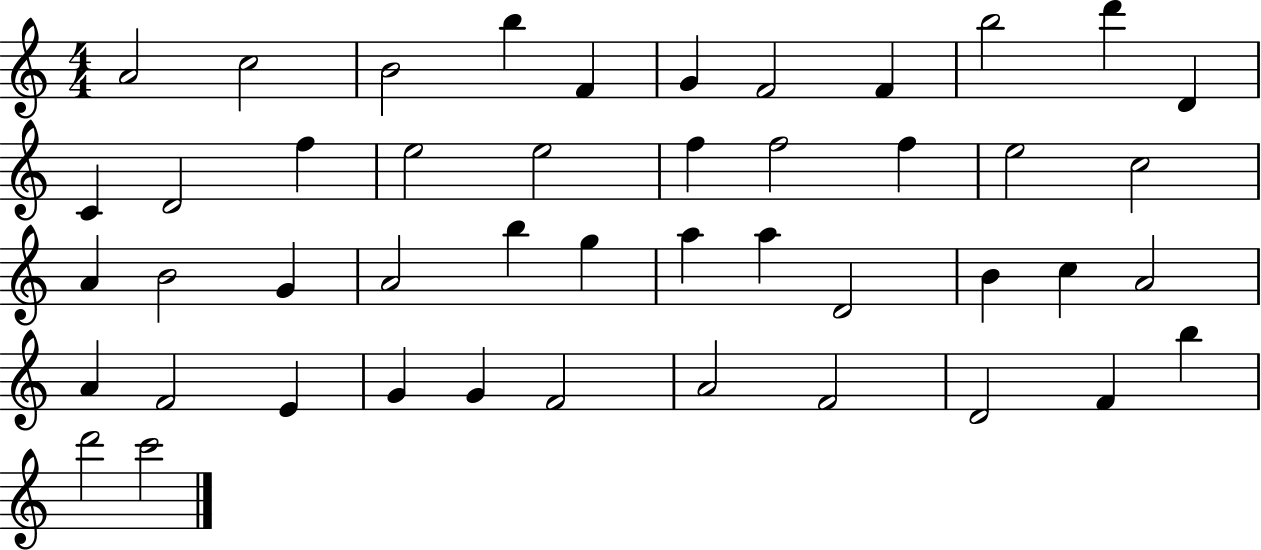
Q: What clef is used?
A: treble